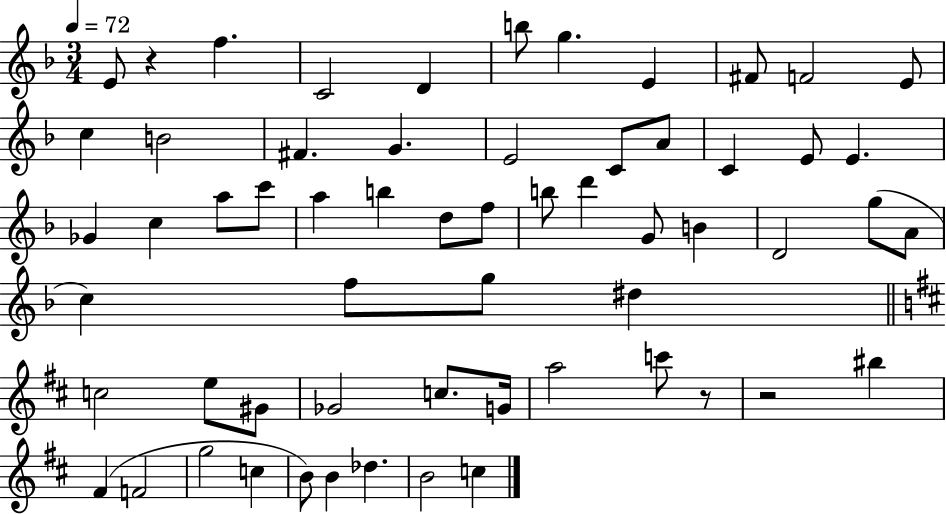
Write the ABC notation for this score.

X:1
T:
M:3/4
L:1/8
Q:1/4=72
K:F
E z2 f3 | C4 D2 | =b g3 E2 | ^F =F4 E |
c2 =B4 | ^F3 G3 | E4 C A | C2 E E3 |
_G2 c2 a c' | a2 =b2 d f | =b d'2 G =B2 | D4 (g A |
c2) f g ^d2 ||
K:Bm
=c4 e ^G | _G4 =c3/2 =G/2 | a4 =c' z | z4 ^b2 |
(F2 =F4 | g4 =c2 | B) B2 _d3 | B4 =c2 |]